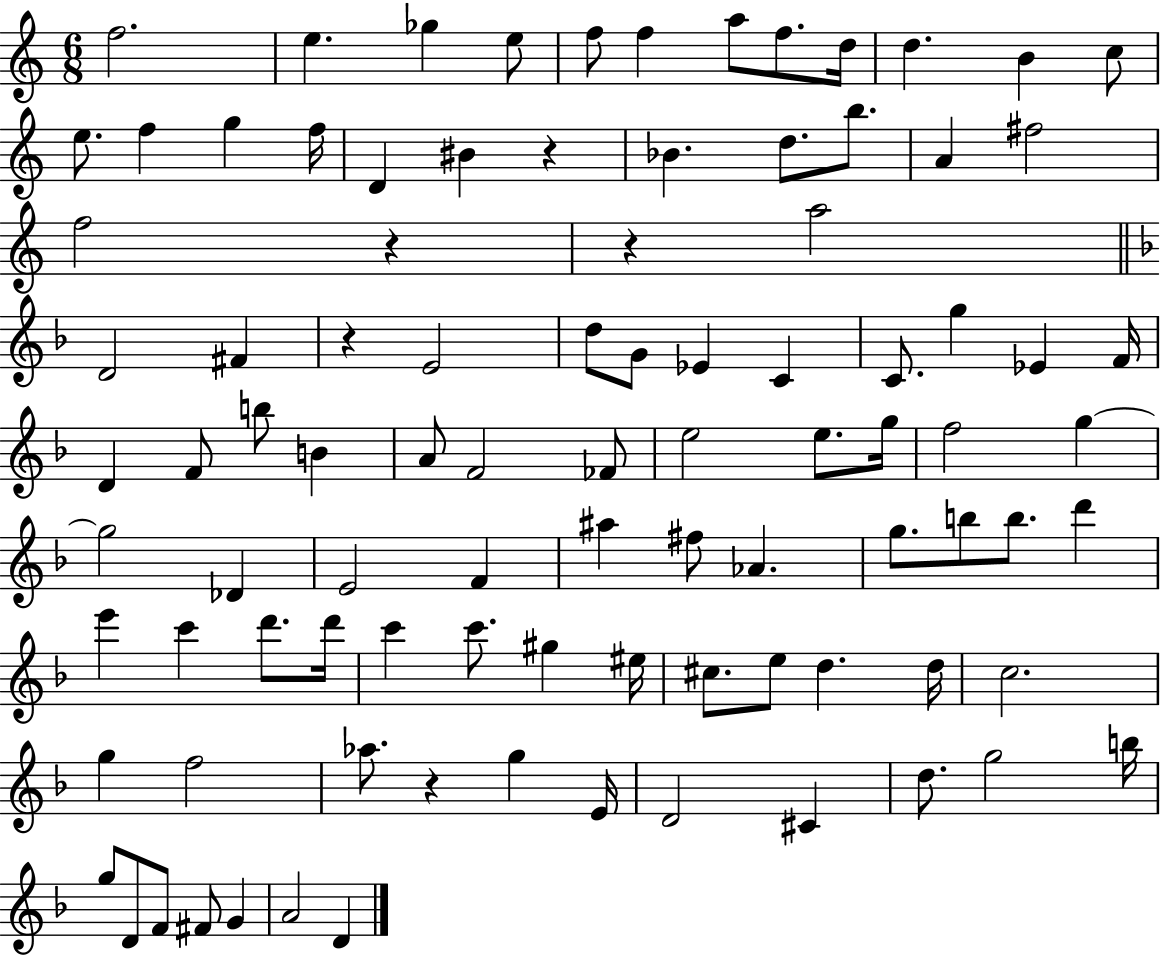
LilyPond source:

{
  \clef treble
  \numericTimeSignature
  \time 6/8
  \key c \major
  f''2. | e''4. ges''4 e''8 | f''8 f''4 a''8 f''8. d''16 | d''4. b'4 c''8 | \break e''8. f''4 g''4 f''16 | d'4 bis'4 r4 | bes'4. d''8. b''8. | a'4 fis''2 | \break f''2 r4 | r4 a''2 | \bar "||" \break \key f \major d'2 fis'4 | r4 e'2 | d''8 g'8 ees'4 c'4 | c'8. g''4 ees'4 f'16 | \break d'4 f'8 b''8 b'4 | a'8 f'2 fes'8 | e''2 e''8. g''16 | f''2 g''4~ | \break g''2 des'4 | e'2 f'4 | ais''4 fis''8 aes'4. | g''8. b''8 b''8. d'''4 | \break e'''4 c'''4 d'''8. d'''16 | c'''4 c'''8. gis''4 eis''16 | cis''8. e''8 d''4. d''16 | c''2. | \break g''4 f''2 | aes''8. r4 g''4 e'16 | d'2 cis'4 | d''8. g''2 b''16 | \break g''8 d'8 f'8 fis'8 g'4 | a'2 d'4 | \bar "|."
}